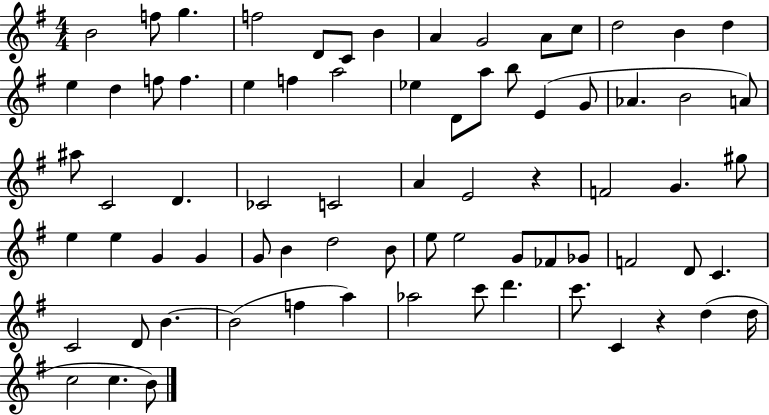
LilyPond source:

{
  \clef treble
  \numericTimeSignature
  \time 4/4
  \key g \major
  b'2 f''8 g''4. | f''2 d'8 c'8 b'4 | a'4 g'2 a'8 c''8 | d''2 b'4 d''4 | \break e''4 d''4 f''8 f''4. | e''4 f''4 a''2 | ees''4 d'8 a''8 b''8 e'4( g'8 | aes'4. b'2 a'8) | \break ais''8 c'2 d'4. | ces'2 c'2 | a'4 e'2 r4 | f'2 g'4. gis''8 | \break e''4 e''4 g'4 g'4 | g'8 b'4 d''2 b'8 | e''8 e''2 g'8 fes'8 ges'8 | f'2 d'8 c'4. | \break c'2 d'8 b'4.~ | b'2( f''4 a''4) | aes''2 c'''8 d'''4. | c'''8. c'4 r4 d''4( d''16 | \break c''2 c''4. b'8) | \bar "|."
}